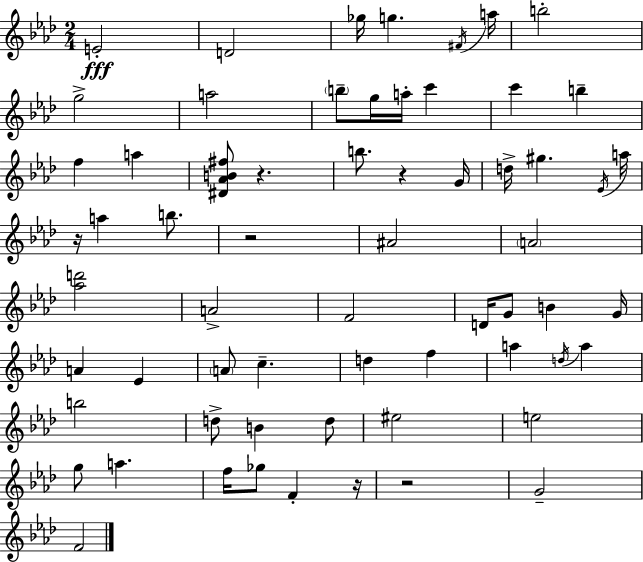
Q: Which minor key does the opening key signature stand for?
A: F minor